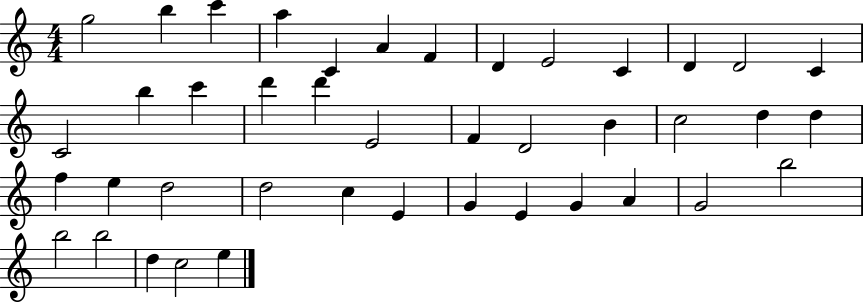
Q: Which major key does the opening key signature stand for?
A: C major